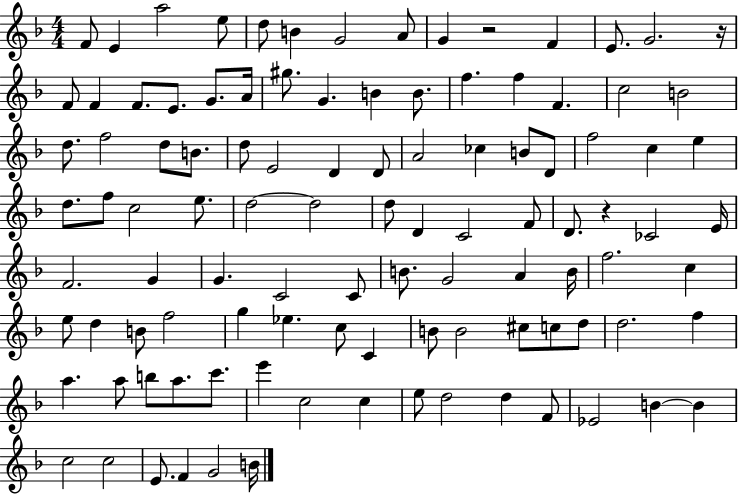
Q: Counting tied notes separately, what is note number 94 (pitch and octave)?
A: Eb4